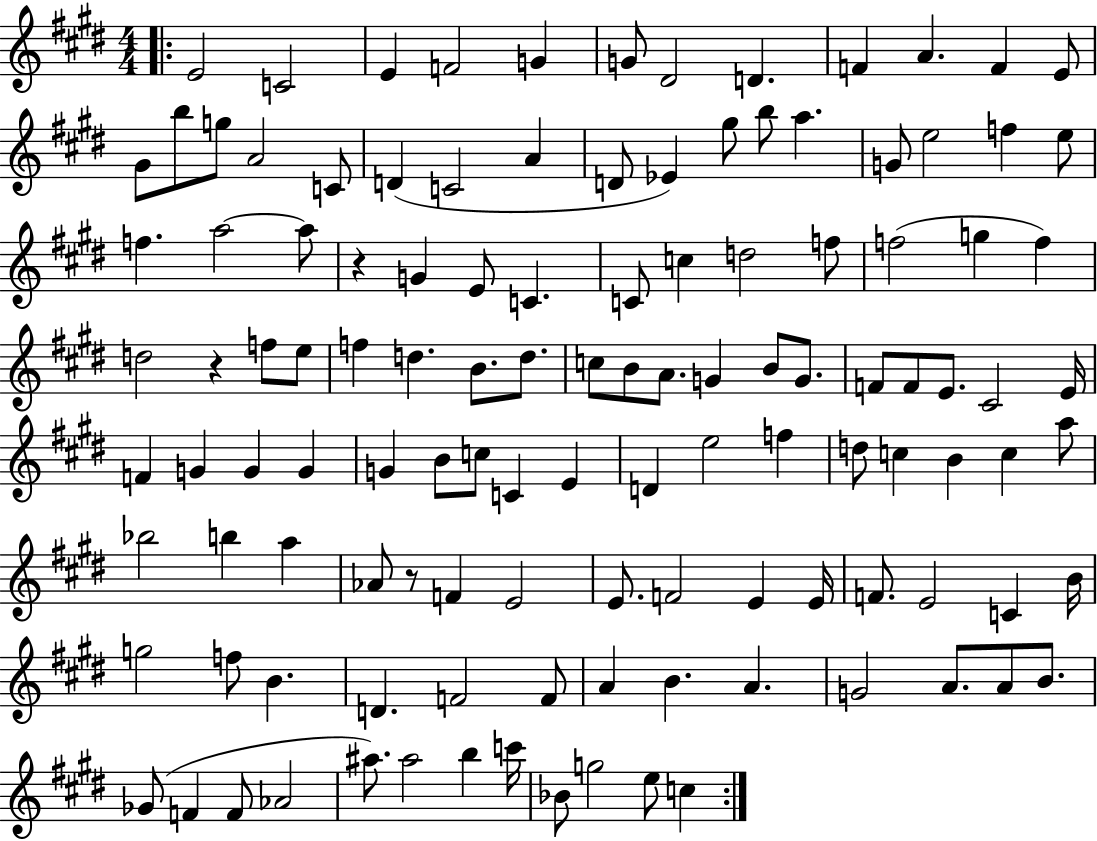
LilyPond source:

{
  \clef treble
  \numericTimeSignature
  \time 4/4
  \key e \major
  \repeat volta 2 { \bar ".|:" e'2 c'2 | e'4 f'2 g'4 | g'8 dis'2 d'4. | f'4 a'4. f'4 e'8 | \break gis'8 b''8 g''8 a'2 c'8 | d'4( c'2 a'4 | d'8 ees'4) gis''8 b''8 a''4. | g'8 e''2 f''4 e''8 | \break f''4. a''2~ a''8 | r4 g'4 e'8 c'4. | c'8 c''4 d''2 f''8 | f''2( g''4 f''4) | \break d''2 r4 f''8 e''8 | f''4 d''4. b'8. d''8. | c''8 b'8 a'8. g'4 b'8 g'8. | f'8 f'8 e'8. cis'2 e'16 | \break f'4 g'4 g'4 g'4 | g'4 b'8 c''8 c'4 e'4 | d'4 e''2 f''4 | d''8 c''4 b'4 c''4 a''8 | \break bes''2 b''4 a''4 | aes'8 r8 f'4 e'2 | e'8. f'2 e'4 e'16 | f'8. e'2 c'4 b'16 | \break g''2 f''8 b'4. | d'4. f'2 f'8 | a'4 b'4. a'4. | g'2 a'8. a'8 b'8. | \break ges'8( f'4 f'8 aes'2 | ais''8.) ais''2 b''4 c'''16 | bes'8 g''2 e''8 c''4 | }
}